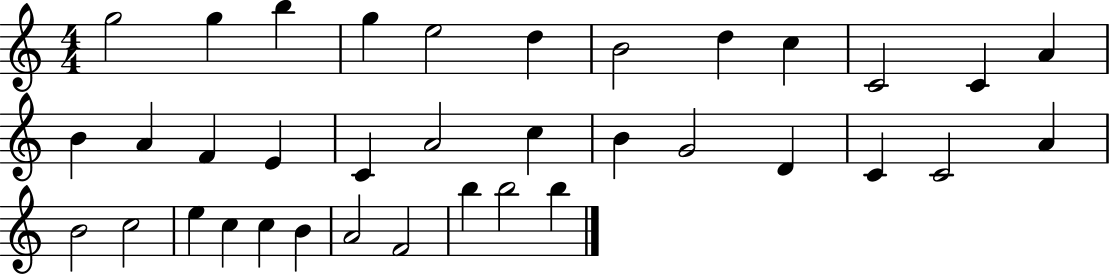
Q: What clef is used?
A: treble